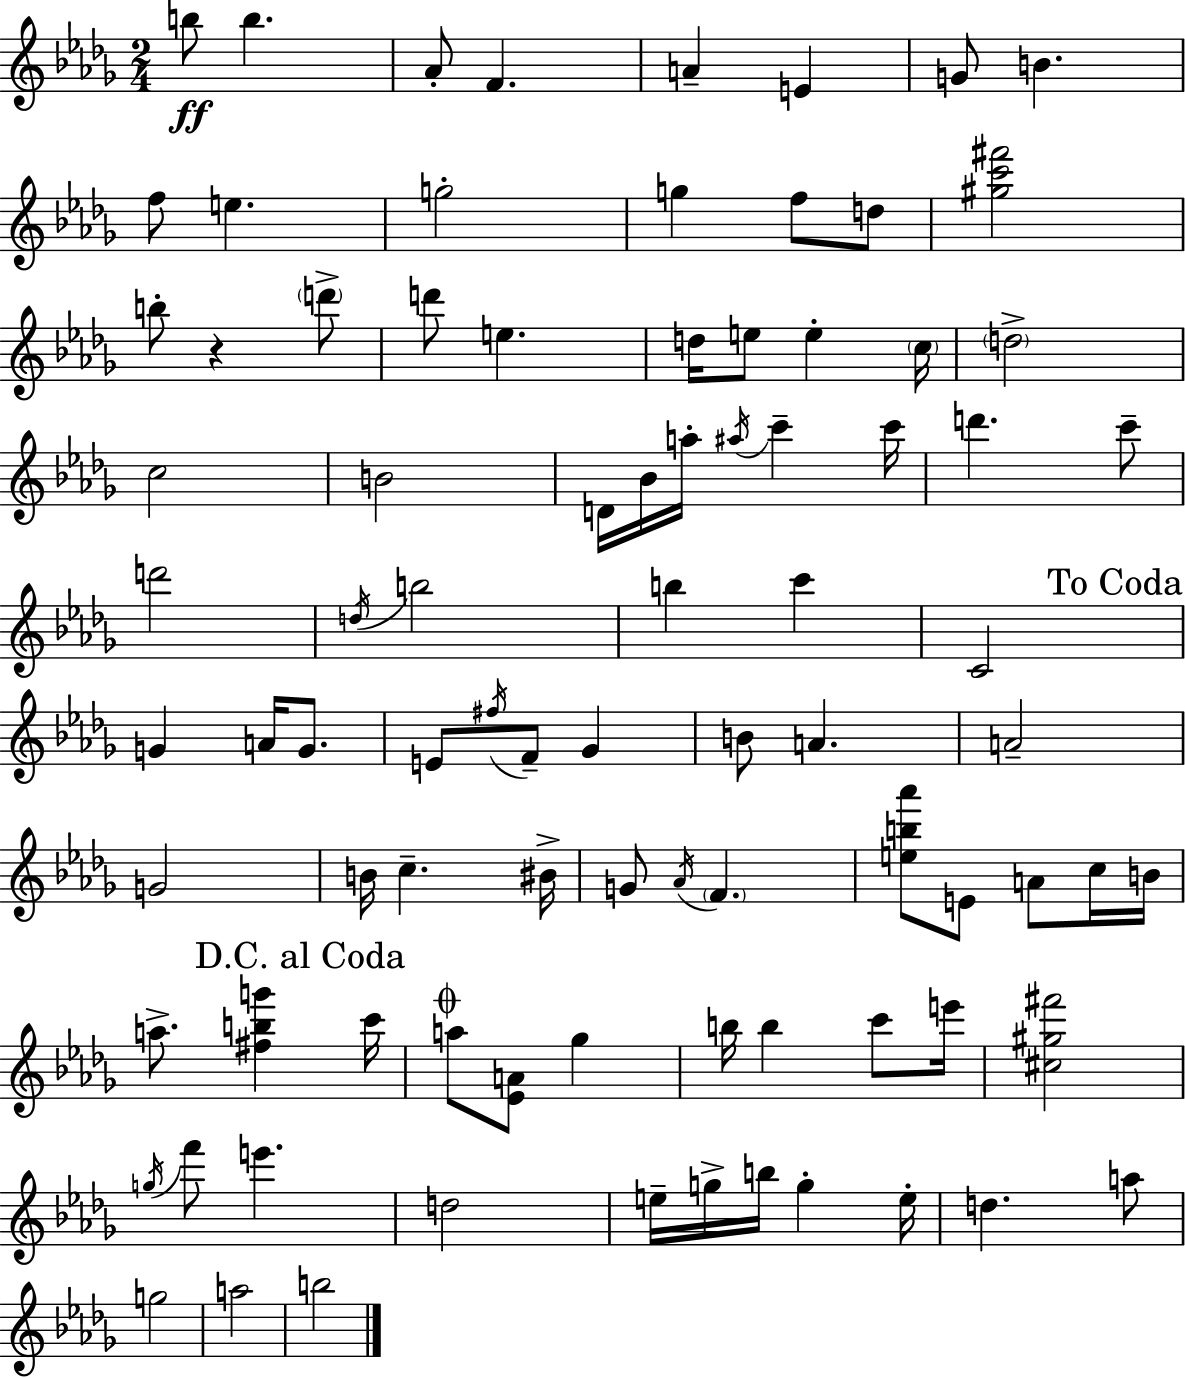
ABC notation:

X:1
T:
M:2/4
L:1/8
K:Bbm
!ff!=b =b3 | .A F3 | !tenuto!=A2 =E2 | =G =B3 |
f =e3 | .=g4 | =g2 f =d | [^gc'^f']4 |
.=b z2 !accent!=d' | =d' =e3 | =d/2 =e .=e2 c/2 | !accent!=d4 |
c4 | =B4 | =D/2 B/2 .=a/2 {/^a/2} !tenuto!c'2 c'/2 | =d'3 !tenuto!c' |
=d'4 | {/=d/2} =b4 | =b2 c'2 | C4 "^To Coda"|
=G2 =A/2 =G3/2 | =E {/^f/2} !tenuto!=F G2 | =B =A3 | !tenuto!=A4 |
=G4 | =B/2 !tenuto!c3 !accent!^B/2 | =G {/A/2} F3 | [=e=ba'] =E =A c/2 =B/2 |
!accent!=a3/2 [^f=b=g']2 c'/2 "^D.C. al Coda"| !coda!=a [E=A] g2 | =b/2 =b2 c' =e'/2 | [^c^g^f']4 |
{/=g/2} f' =e'3 | =d4 | !tenuto!=e/2 !accent!=g/2 =b/2 .=g2 .=e/2 | =d3 =a |
=g4 | =a4 | =b4 |]